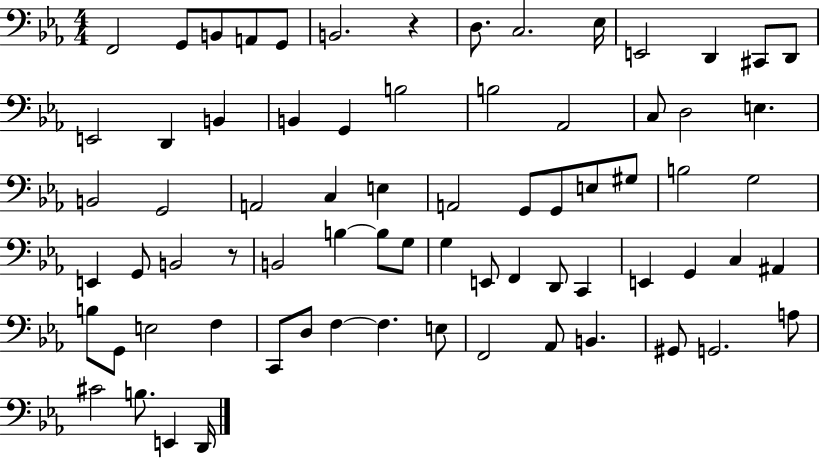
{
  \clef bass
  \numericTimeSignature
  \time 4/4
  \key ees \major
  f,2 g,8 b,8 a,8 g,8 | b,2. r4 | d8. c2. ees16 | e,2 d,4 cis,8 d,8 | \break e,2 d,4 b,4 | b,4 g,4 b2 | b2 aes,2 | c8 d2 e4. | \break b,2 g,2 | a,2 c4 e4 | a,2 g,8 g,8 e8 gis8 | b2 g2 | \break e,4 g,8 b,2 r8 | b,2 b4~ b8 g8 | g4 e,8 f,4 d,8 c,4 | e,4 g,4 c4 ais,4 | \break b8 g,8 e2 f4 | c,8 d8 f4~ f4. e8 | f,2 aes,8 b,4. | gis,8 g,2. a8 | \break cis'2 b8. e,4 d,16 | \bar "|."
}